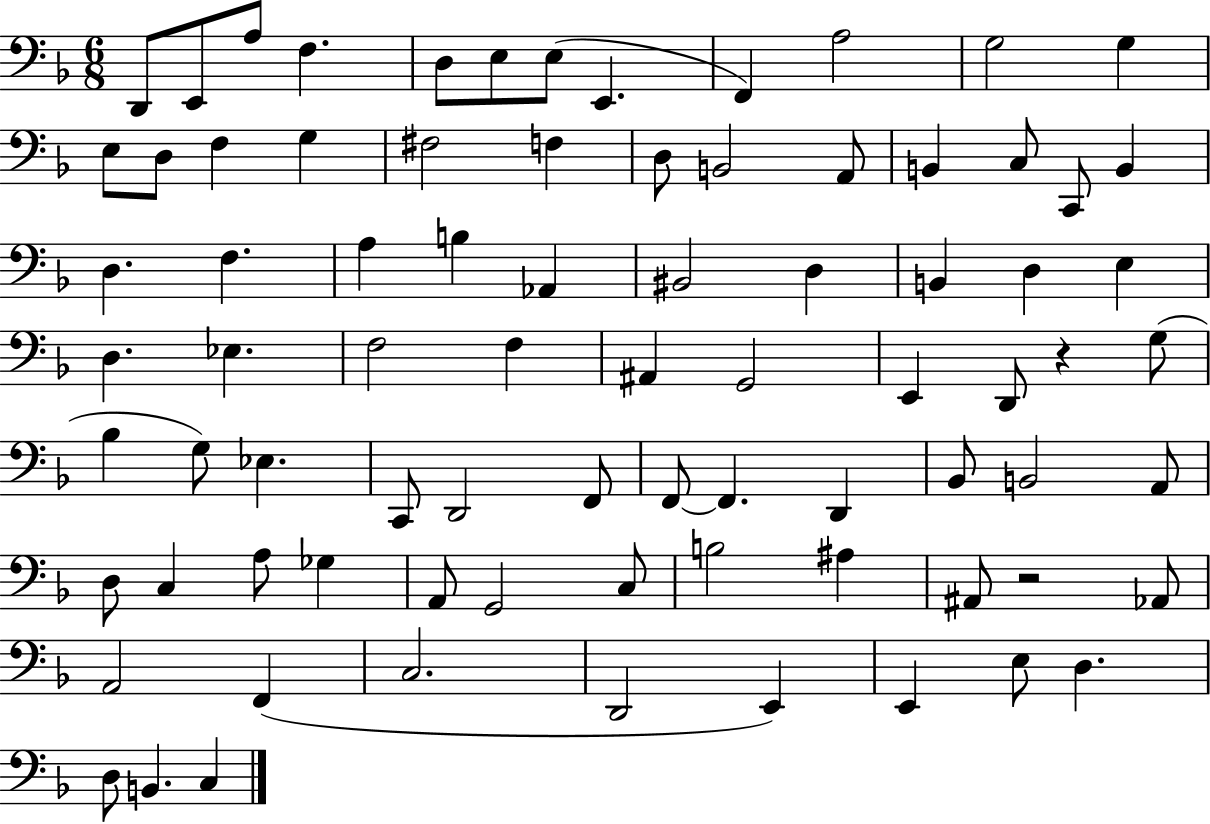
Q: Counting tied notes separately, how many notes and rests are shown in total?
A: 80